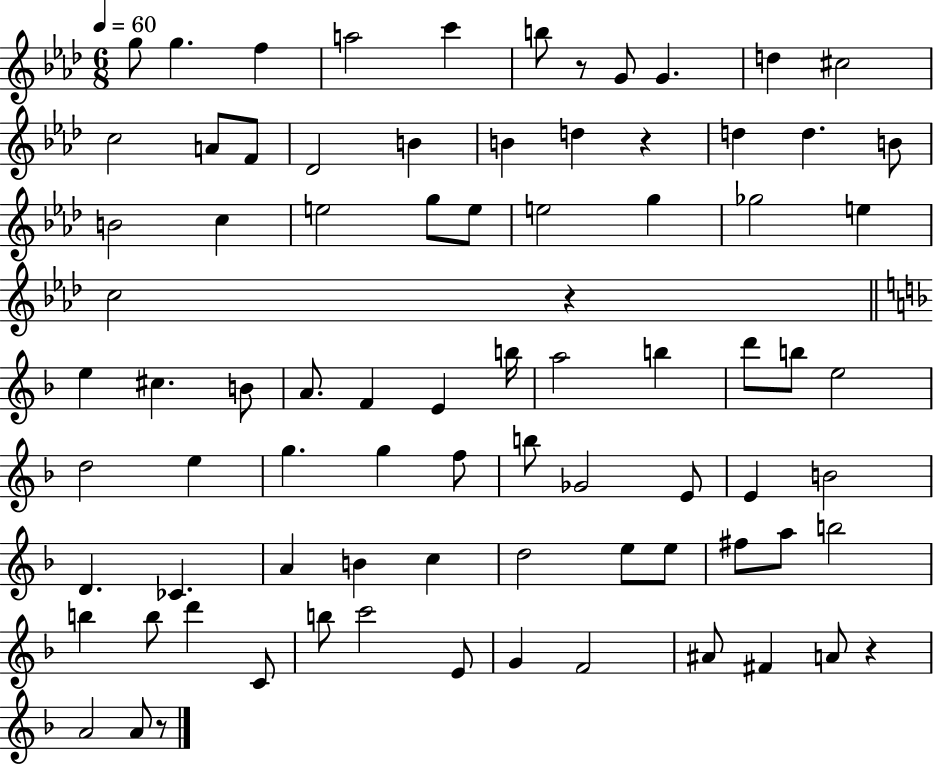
X:1
T:
M:6/8
L:1/8
Q:1/4=60
K:Ab
g g3 f2 | =a4 c'2 | =b z G G3 | =d2 ^c4 |
c4 =A F | D4 =B2 | =B2 =d2 z2 | =d2 =d3 =B |
=B4 c2 | =e4 g =e | =e4 g2 | _g4 =e2 |
c4 z2 ||
K:F
e2 ^c3 =B | A3/2 F2 E2 =b/2 | a4 =b2 | d' =b e4 |
d4 e2 | g3 g2 f | =b _G4 E | E2 =B4 |
D3 _C3 | A2 =B2 c2 | d4 e e | ^f a =b4 |
=b2 =b d'2 C | =b c'4 E | G2 F4 | ^A ^F2 =A z2 |
A4 A z |]